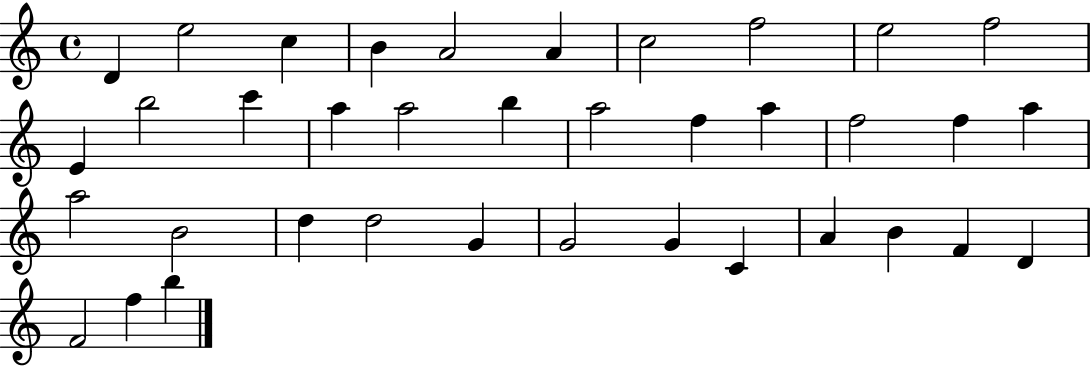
X:1
T:
M:C
L:1/8
K:C
D2 e4 c2 | B2 A4 A2 | c4 f4 | e4 f4 |
E2 b4 c'2 | a2 a4 b2 | a4 f2 a2 | f4 f2 a2 |
a4 B4 | d2 d4 G2 | G4 G2 C2 | A2 B2 F2 D2 |
F4 f2 b2 |]